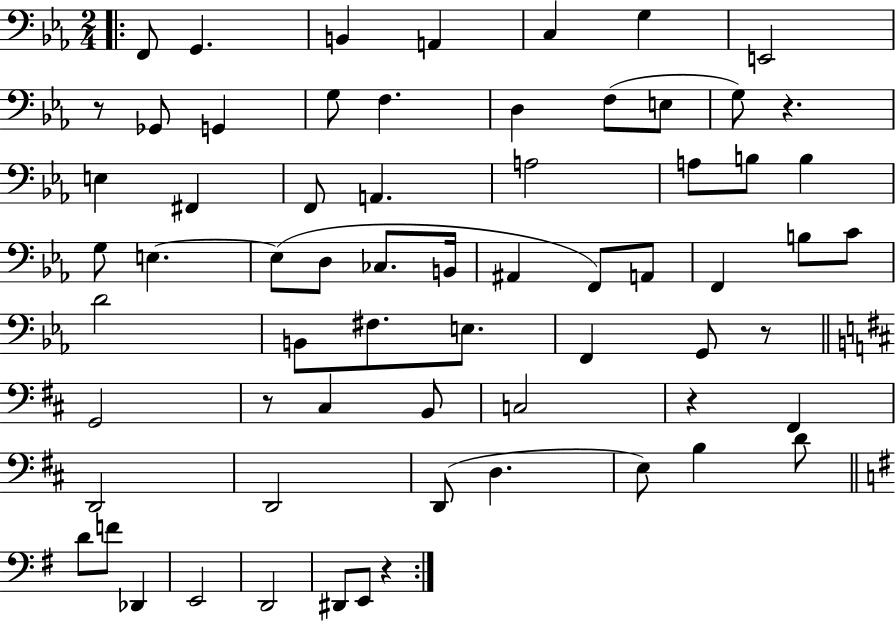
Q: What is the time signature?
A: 2/4